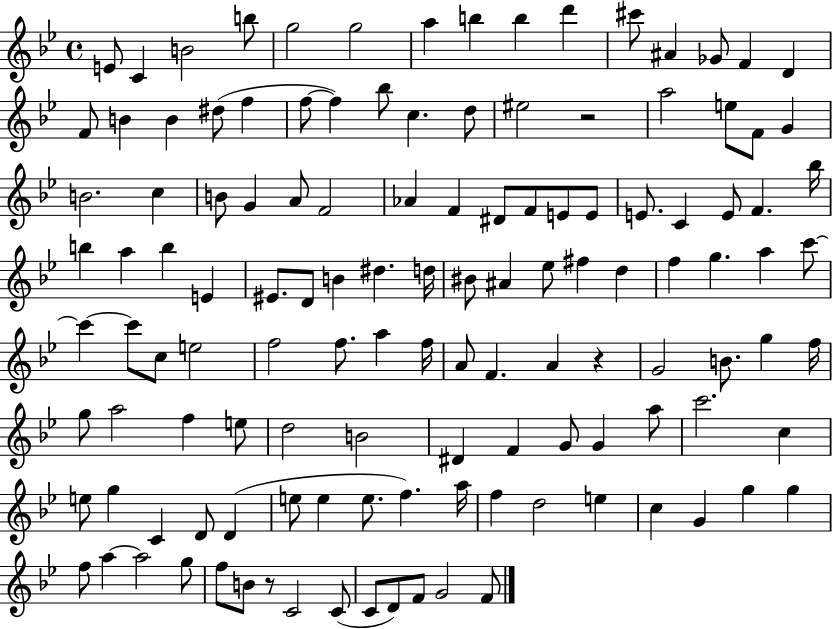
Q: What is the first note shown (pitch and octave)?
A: E4